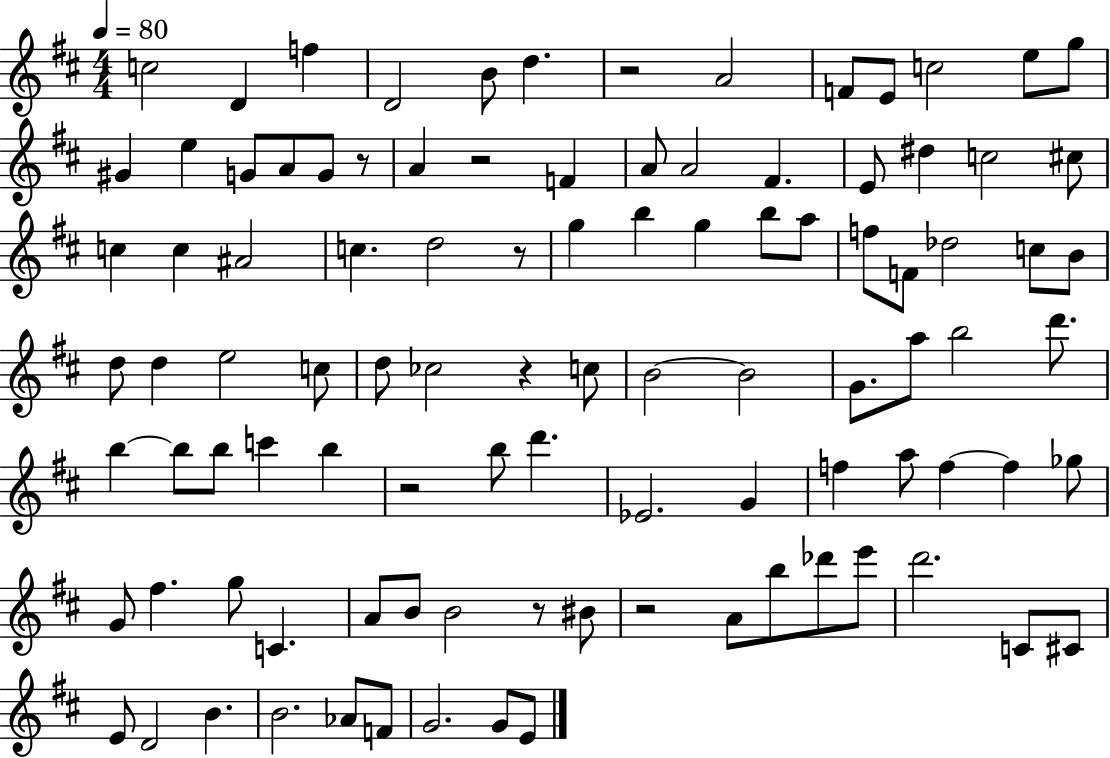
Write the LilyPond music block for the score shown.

{
  \clef treble
  \numericTimeSignature
  \time 4/4
  \key d \major
  \tempo 4 = 80
  c''2 d'4 f''4 | d'2 b'8 d''4. | r2 a'2 | f'8 e'8 c''2 e''8 g''8 | \break gis'4 e''4 g'8 a'8 g'8 r8 | a'4 r2 f'4 | a'8 a'2 fis'4. | e'8 dis''4 c''2 cis''8 | \break c''4 c''4 ais'2 | c''4. d''2 r8 | g''4 b''4 g''4 b''8 a''8 | f''8 f'8 des''2 c''8 b'8 | \break d''8 d''4 e''2 c''8 | d''8 ces''2 r4 c''8 | b'2~ b'2 | g'8. a''8 b''2 d'''8. | \break b''4~ b''8 b''8 c'''4 b''4 | r2 b''8 d'''4. | ees'2. g'4 | f''4 a''8 f''4~ f''4 ges''8 | \break g'8 fis''4. g''8 c'4. | a'8 b'8 b'2 r8 bis'8 | r2 a'8 b''8 des'''8 e'''8 | d'''2. c'8 cis'8 | \break e'8 d'2 b'4. | b'2. aes'8 f'8 | g'2. g'8 e'8 | \bar "|."
}